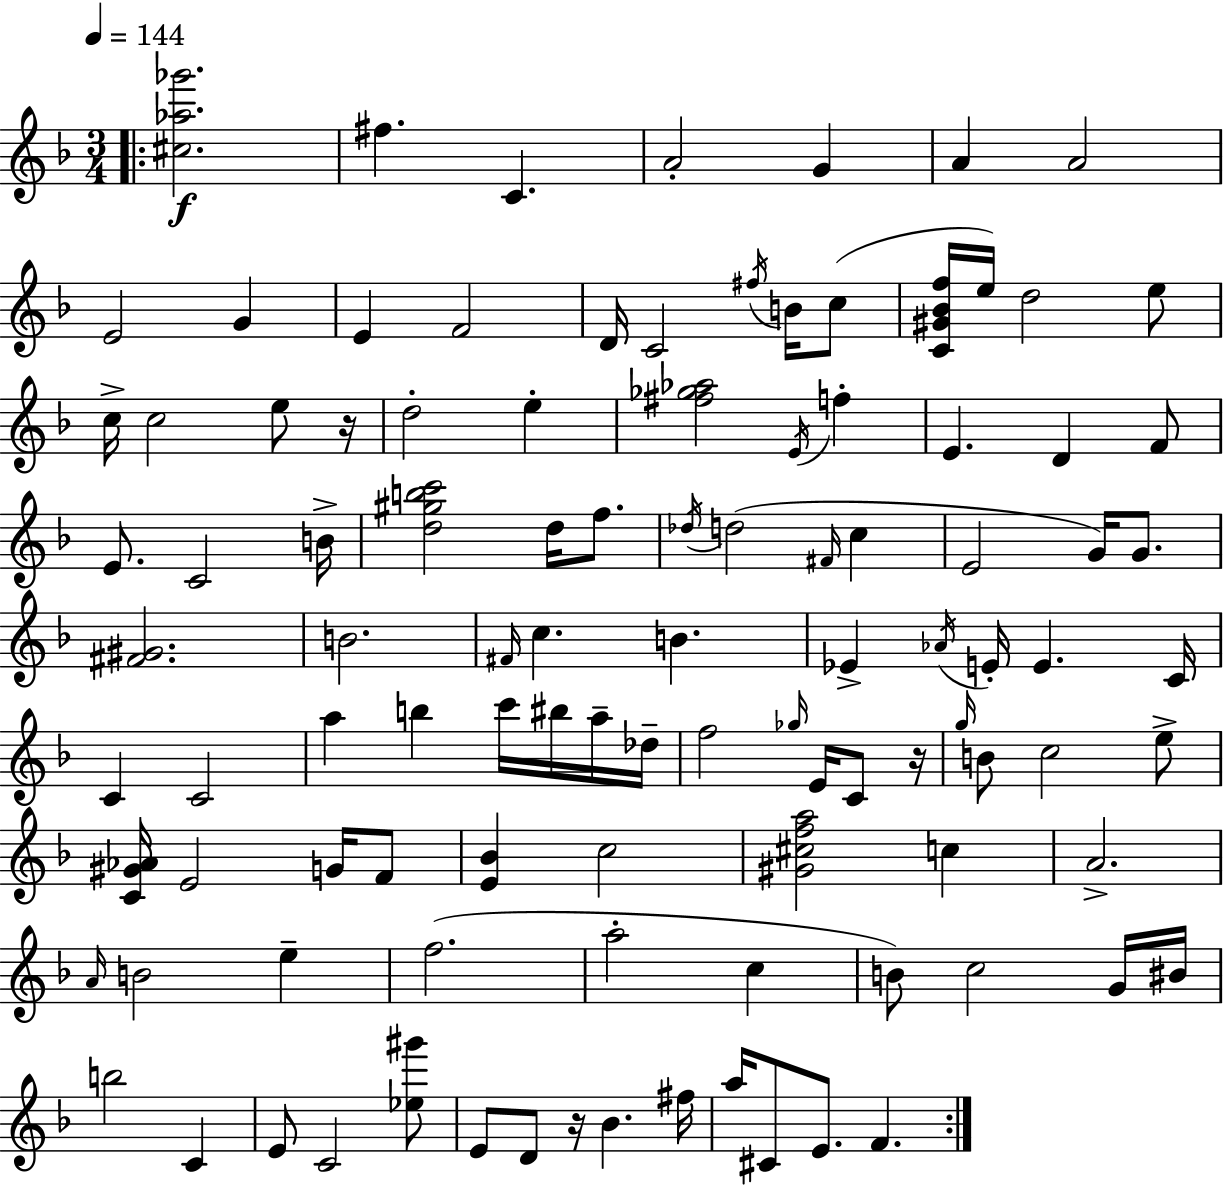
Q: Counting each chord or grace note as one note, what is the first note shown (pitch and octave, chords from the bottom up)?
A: [C#5,Ab5,Gb6]